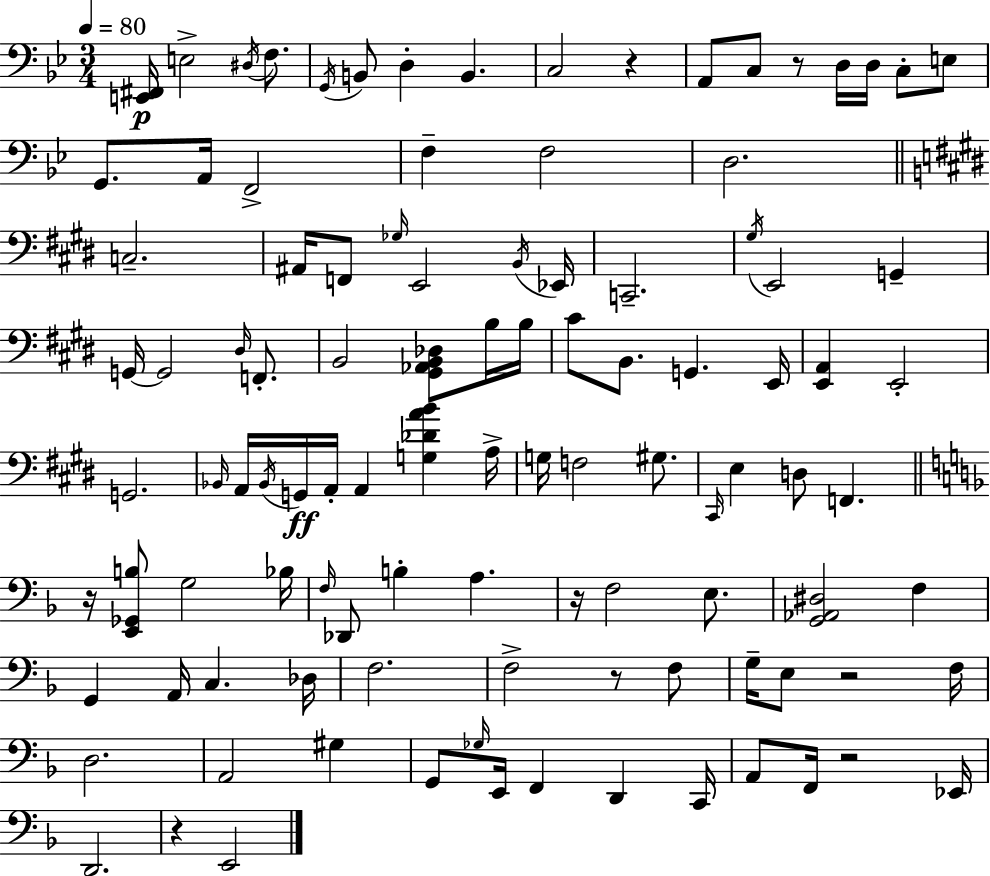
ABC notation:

X:1
T:
M:3/4
L:1/8
Q:1/4=80
K:Bb clef=bass
!p![=E,,^F,,]/2 !accent!=E,4 {/^D,/2} =F,3/2 | {/G,,/2} =B,, .D,2 =B,,3 | C,4 z2 | A,, C, z D,/2 D,/2 .C, =E, |
G,,3/2 A,,/2 !accent!F,,4 | !tenuto!F,2 F,4 | D,6 ||
K:E clef=bass
!tenuto!=C,6 | ^A,,/2 =F,, {_G,/2} E,,4 {/B,,/2} _E,,/2 | !tenuto!=C,,6 | {/G,/2} E,,4 !tenuto!=G,,2 |
=G,,/2- =G,,4 {D,/2} .=F,,3/2 | B,,4 [G,,_A,,B,,_D,] B,/2 B,/2 | C B,,3/2 =G,,3 E,,/2 | [E,,A,,]2 .E,,4 |
=G,,6 | {_B,,/2} A,,/2 {/_B,,/2} !ff!=G,,/2 .A,,/2 A,,2 [=G,_DA=B]2 !accent!A,/2 | =G,/2 =F,4 ^G,3/2 | {C,,/2} E,2 =D, =F,,3 ||
K:F clef=bass
z/2 [E,,_G,,=B,] =G,4 _B,/2 | {F,/2} _D,, .=B,2 A,3 | z/2 F,4 E,3/2 | [G,,_A,,^D,]4 F,2 |
G,,2 A,,/2 C,3 _D,/2 | F,6 | !accent!F,4 z F, | !tenuto!G,/2 E, z4 F,/2 |
D,6 | A,,4 ^G,2 | G,, {_G,/2} E,,/2 F,,2 D,,2 C,,/2 | A,, F,,/2 z4 _E,,/2 |
D,,6 | z2 E,,4 |]